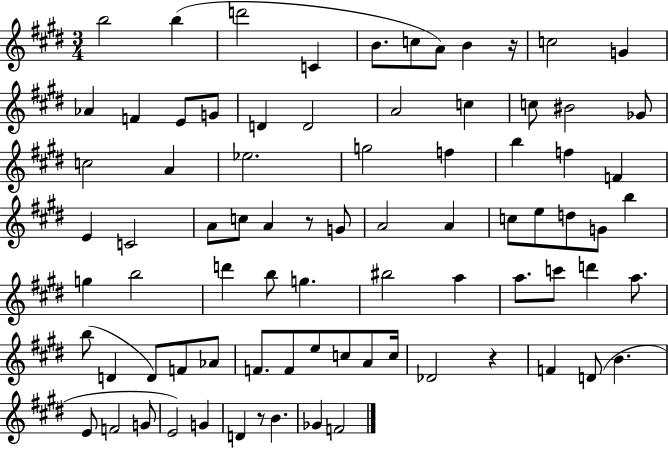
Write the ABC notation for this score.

X:1
T:
M:3/4
L:1/8
K:E
b4 (b2 | =d'4 =C2 | B3/2 =c A) B2 z/2 | =c4 =G2 |
_A2 =F2 E =G | =D2 =D4 | A4 =c2 | =c ^B4 _G |
=c4 A2 | _e6 | =g4 =f2 | b2 =f2 =F2 |
E2 =C4 | A =c A2 z =G | A4 A2 | =c e =d =G b2 |
=g2 b4 | =d'2 b =g3 | ^b4 a2 | a3/2 =c' =d'2 a3/2 |
(b =D2 =D) =F _A | =F3/2 =F e =c A =c/2 | _D4 z2 | =F2 (=D B3 |
E =F4 =G | E4) =G2 | =D2 z B3 | _G2 =F4 |]